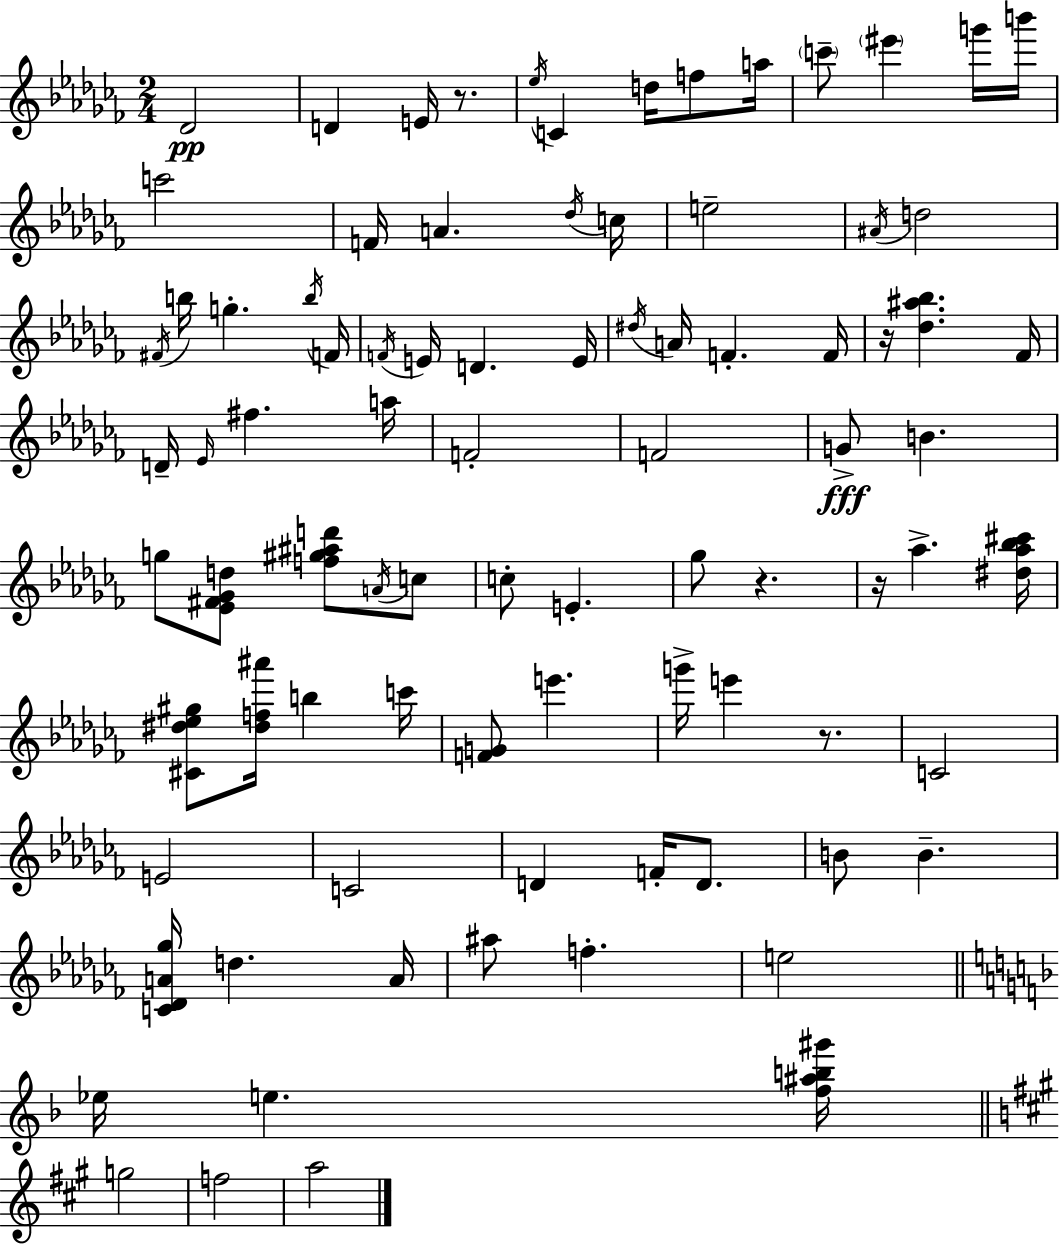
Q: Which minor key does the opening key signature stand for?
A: Ab minor